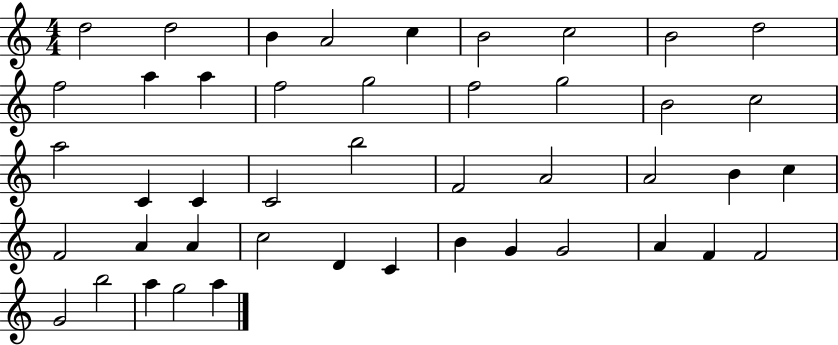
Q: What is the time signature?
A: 4/4